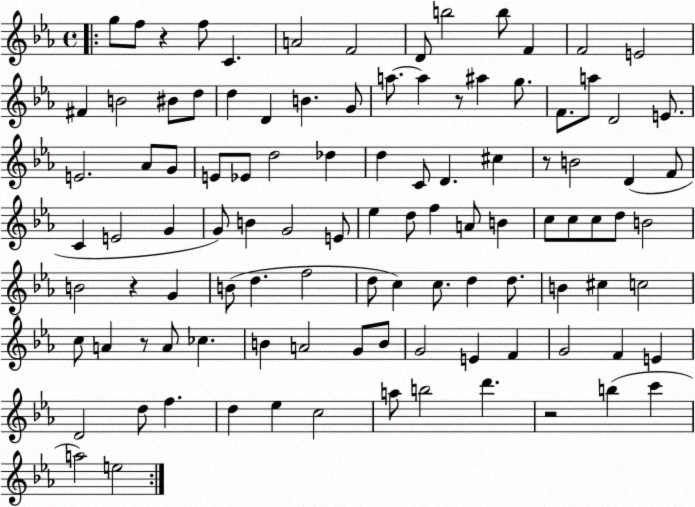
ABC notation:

X:1
T:
M:C
L:1/8
K:Eb
|: g f z2 f C3 | =A4 F4 | D =b4 =b F2 | F4 =E4 |
^F2 =B4 ^B d | d2 D2 =B3 G | =a3/2- =a2 z ^a2 g3/2 | F3/2 =a D4 =E3/2 |
=E6 A G | =E _E d4 _d2 | d2 C D3 ^c2 | z =B4 (D2 F |
C2 =E4 G2 | G) =B2 G4 =E | e2 d f2 =A =B2 | c c c d =B4 |
=B4 z2 G2 | (=B d3 f4 | d c2) c3/2 d2 d3/2 | =B2 ^c2 =c4 |
c =A2 z =A _c3 | =B2 =A4 G =B | G4 =E2 F2 | G4 F2 =E2 |
D4 d f3 | d2 e2 c4 | =a =b4 d'3 | z4 (=b2 c'2 |
=a4) =e4 :|